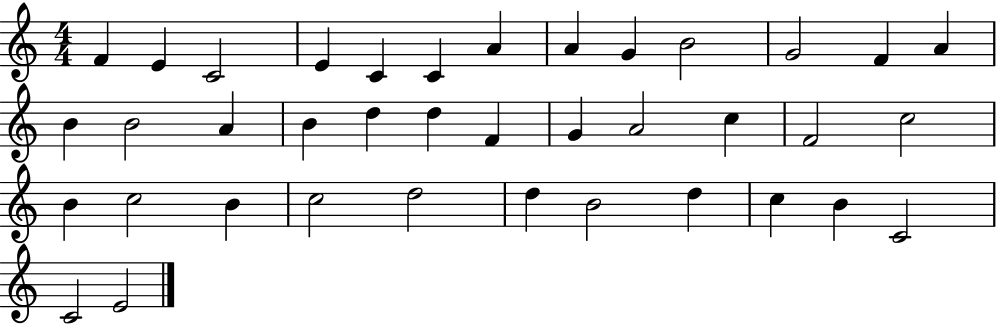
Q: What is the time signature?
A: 4/4